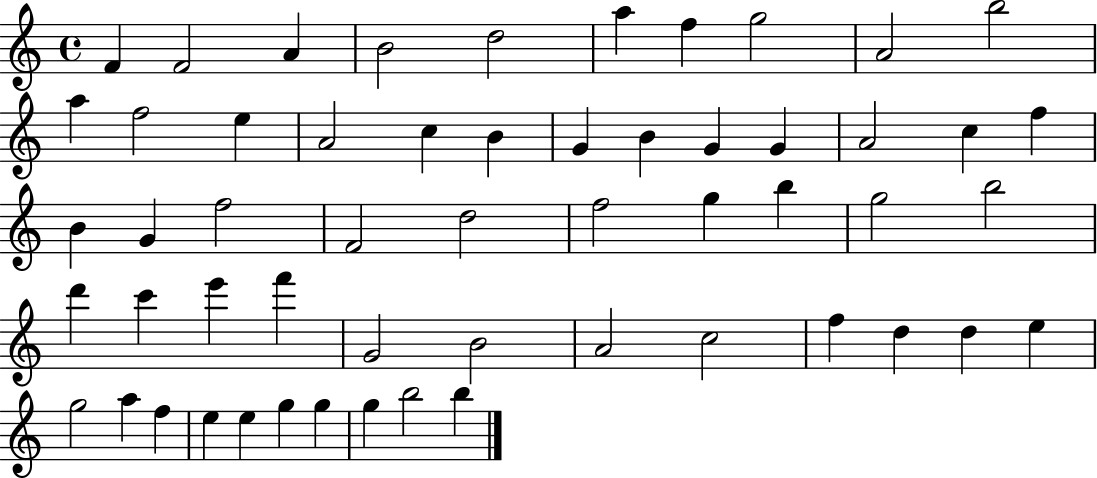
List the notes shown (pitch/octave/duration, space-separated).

F4/q F4/h A4/q B4/h D5/h A5/q F5/q G5/h A4/h B5/h A5/q F5/h E5/q A4/h C5/q B4/q G4/q B4/q G4/q G4/q A4/h C5/q F5/q B4/q G4/q F5/h F4/h D5/h F5/h G5/q B5/q G5/h B5/h D6/q C6/q E6/q F6/q G4/h B4/h A4/h C5/h F5/q D5/q D5/q E5/q G5/h A5/q F5/q E5/q E5/q G5/q G5/q G5/q B5/h B5/q